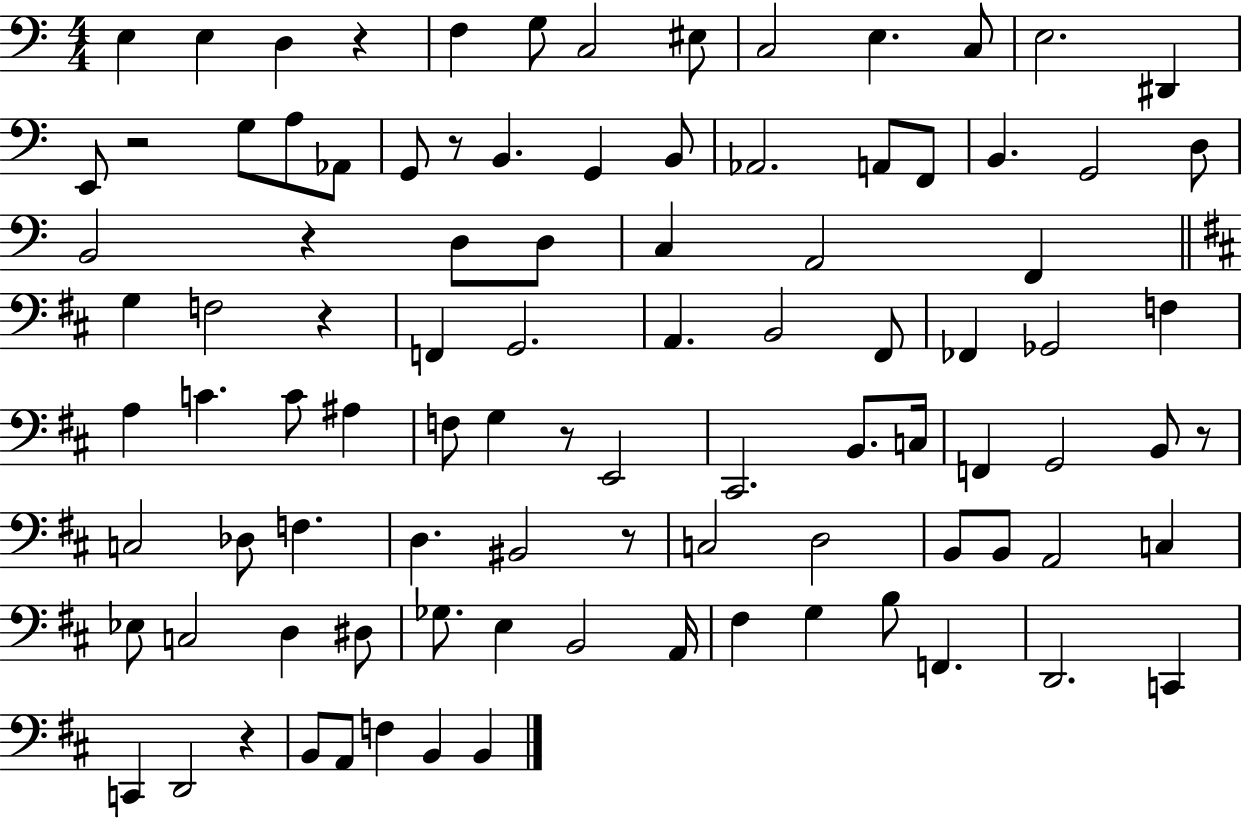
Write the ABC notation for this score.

X:1
T:
M:4/4
L:1/8
K:C clef=bass
E,2 E,2 D,2 z2 | F,2 G, C,4 ^E, | C,4 E,3 C, | E,6 ^D,,2 |
E,, z4 G, A, _A,, | G,, z B,,3 G,,2 B,, | _A,,6 =A,, F,, | B,,3 G,,4 D, |
B,,4 z2 D, D, | C,2 A,,4 F,,2 ||
K:D clef=bass
G,2 =F,4 z2 | =F,,2 G,,6 | A,,3 B,,4 F,, | _F,,2 _G,,4 =F,2 |
A,2 =C3 =C ^A,2 | =F, G,2 z E,,4 | C,,6 B,,3/2 =C,/2 | =F,,2 G,,4 B,, z |
=C,4 _D, =F,3 | D,3 ^B,,4 z | =C,4 D,4 | B,, B,, A,,4 =C,2 |
_E, =C,4 D,2 ^D, | _G,3/2 E,2 B,,4 A,,/2 | F,2 G,2 B, =F,,3 | D,,6 =C,,2 |
=C,,2 D,,4 z2 | B,, A,, =F,2 B,,2 B,,2 |]